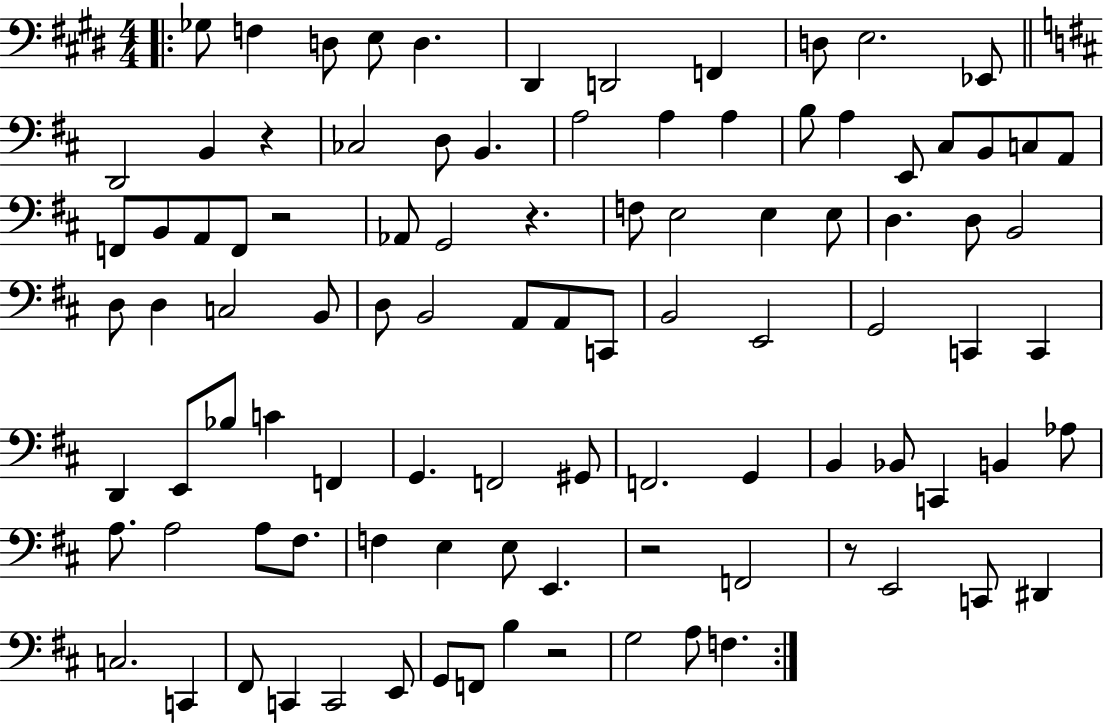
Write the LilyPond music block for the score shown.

{
  \clef bass
  \numericTimeSignature
  \time 4/4
  \key e \major
  \repeat volta 2 { \bar ".|:" ges8 f4 d8 e8 d4. | dis,4 d,2 f,4 | d8 e2. ees,8 | \bar "||" \break \key d \major d,2 b,4 r4 | ces2 d8 b,4. | a2 a4 a4 | b8 a4 e,8 cis8 b,8 c8 a,8 | \break f,8 b,8 a,8 f,8 r2 | aes,8 g,2 r4. | f8 e2 e4 e8 | d4. d8 b,2 | \break d8 d4 c2 b,8 | d8 b,2 a,8 a,8 c,8 | b,2 e,2 | g,2 c,4 c,4 | \break d,4 e,8 bes8 c'4 f,4 | g,4. f,2 gis,8 | f,2. g,4 | b,4 bes,8 c,4 b,4 aes8 | \break a8. a2 a8 fis8. | f4 e4 e8 e,4. | r2 f,2 | r8 e,2 c,8 dis,4 | \break c2. c,4 | fis,8 c,4 c,2 e,8 | g,8 f,8 b4 r2 | g2 a8 f4. | \break }
}